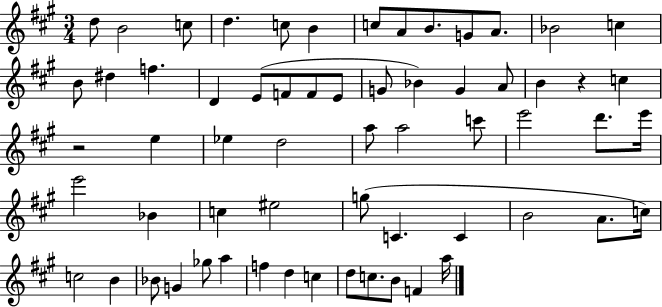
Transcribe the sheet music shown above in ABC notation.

X:1
T:
M:3/4
L:1/8
K:A
d B4 =c | d3 =c B2 | =c A B3/2 =G A3/2 | _B4 =c2 |
B ^d2 =f3 | D2 (E =F =F E | =G _B2) =G2 A | B2 z2 =c2 |
z4 e2 | _e2 d4 | a a4 =c' | e'4 d'3/2 e'/2 |
e'4 _B2 | =c2 ^e4 | (=g =C3 =C2 | B4 A3/2 =c/2) |
=c4 B2 | _B =G2 _g a2 | =f2 d2 =c2 | d =c3/2 B =F2 a/2 |]